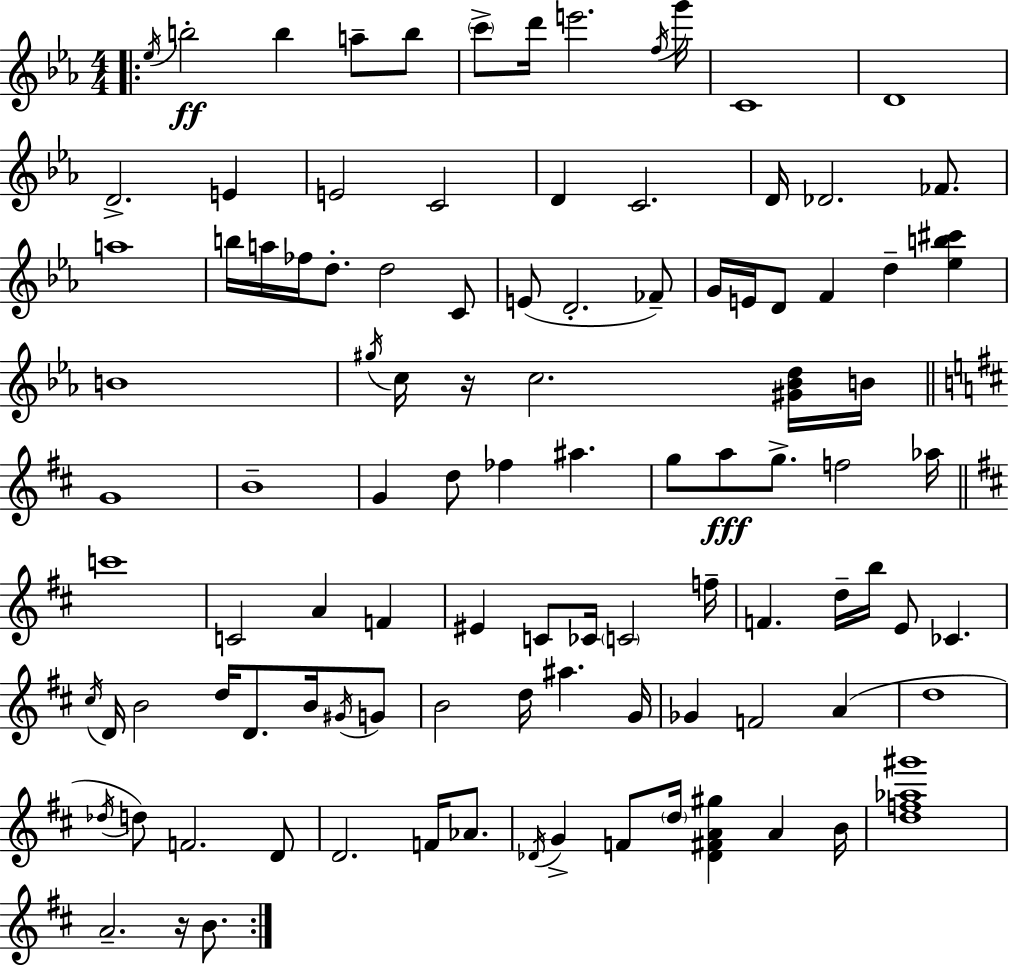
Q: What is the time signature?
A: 4/4